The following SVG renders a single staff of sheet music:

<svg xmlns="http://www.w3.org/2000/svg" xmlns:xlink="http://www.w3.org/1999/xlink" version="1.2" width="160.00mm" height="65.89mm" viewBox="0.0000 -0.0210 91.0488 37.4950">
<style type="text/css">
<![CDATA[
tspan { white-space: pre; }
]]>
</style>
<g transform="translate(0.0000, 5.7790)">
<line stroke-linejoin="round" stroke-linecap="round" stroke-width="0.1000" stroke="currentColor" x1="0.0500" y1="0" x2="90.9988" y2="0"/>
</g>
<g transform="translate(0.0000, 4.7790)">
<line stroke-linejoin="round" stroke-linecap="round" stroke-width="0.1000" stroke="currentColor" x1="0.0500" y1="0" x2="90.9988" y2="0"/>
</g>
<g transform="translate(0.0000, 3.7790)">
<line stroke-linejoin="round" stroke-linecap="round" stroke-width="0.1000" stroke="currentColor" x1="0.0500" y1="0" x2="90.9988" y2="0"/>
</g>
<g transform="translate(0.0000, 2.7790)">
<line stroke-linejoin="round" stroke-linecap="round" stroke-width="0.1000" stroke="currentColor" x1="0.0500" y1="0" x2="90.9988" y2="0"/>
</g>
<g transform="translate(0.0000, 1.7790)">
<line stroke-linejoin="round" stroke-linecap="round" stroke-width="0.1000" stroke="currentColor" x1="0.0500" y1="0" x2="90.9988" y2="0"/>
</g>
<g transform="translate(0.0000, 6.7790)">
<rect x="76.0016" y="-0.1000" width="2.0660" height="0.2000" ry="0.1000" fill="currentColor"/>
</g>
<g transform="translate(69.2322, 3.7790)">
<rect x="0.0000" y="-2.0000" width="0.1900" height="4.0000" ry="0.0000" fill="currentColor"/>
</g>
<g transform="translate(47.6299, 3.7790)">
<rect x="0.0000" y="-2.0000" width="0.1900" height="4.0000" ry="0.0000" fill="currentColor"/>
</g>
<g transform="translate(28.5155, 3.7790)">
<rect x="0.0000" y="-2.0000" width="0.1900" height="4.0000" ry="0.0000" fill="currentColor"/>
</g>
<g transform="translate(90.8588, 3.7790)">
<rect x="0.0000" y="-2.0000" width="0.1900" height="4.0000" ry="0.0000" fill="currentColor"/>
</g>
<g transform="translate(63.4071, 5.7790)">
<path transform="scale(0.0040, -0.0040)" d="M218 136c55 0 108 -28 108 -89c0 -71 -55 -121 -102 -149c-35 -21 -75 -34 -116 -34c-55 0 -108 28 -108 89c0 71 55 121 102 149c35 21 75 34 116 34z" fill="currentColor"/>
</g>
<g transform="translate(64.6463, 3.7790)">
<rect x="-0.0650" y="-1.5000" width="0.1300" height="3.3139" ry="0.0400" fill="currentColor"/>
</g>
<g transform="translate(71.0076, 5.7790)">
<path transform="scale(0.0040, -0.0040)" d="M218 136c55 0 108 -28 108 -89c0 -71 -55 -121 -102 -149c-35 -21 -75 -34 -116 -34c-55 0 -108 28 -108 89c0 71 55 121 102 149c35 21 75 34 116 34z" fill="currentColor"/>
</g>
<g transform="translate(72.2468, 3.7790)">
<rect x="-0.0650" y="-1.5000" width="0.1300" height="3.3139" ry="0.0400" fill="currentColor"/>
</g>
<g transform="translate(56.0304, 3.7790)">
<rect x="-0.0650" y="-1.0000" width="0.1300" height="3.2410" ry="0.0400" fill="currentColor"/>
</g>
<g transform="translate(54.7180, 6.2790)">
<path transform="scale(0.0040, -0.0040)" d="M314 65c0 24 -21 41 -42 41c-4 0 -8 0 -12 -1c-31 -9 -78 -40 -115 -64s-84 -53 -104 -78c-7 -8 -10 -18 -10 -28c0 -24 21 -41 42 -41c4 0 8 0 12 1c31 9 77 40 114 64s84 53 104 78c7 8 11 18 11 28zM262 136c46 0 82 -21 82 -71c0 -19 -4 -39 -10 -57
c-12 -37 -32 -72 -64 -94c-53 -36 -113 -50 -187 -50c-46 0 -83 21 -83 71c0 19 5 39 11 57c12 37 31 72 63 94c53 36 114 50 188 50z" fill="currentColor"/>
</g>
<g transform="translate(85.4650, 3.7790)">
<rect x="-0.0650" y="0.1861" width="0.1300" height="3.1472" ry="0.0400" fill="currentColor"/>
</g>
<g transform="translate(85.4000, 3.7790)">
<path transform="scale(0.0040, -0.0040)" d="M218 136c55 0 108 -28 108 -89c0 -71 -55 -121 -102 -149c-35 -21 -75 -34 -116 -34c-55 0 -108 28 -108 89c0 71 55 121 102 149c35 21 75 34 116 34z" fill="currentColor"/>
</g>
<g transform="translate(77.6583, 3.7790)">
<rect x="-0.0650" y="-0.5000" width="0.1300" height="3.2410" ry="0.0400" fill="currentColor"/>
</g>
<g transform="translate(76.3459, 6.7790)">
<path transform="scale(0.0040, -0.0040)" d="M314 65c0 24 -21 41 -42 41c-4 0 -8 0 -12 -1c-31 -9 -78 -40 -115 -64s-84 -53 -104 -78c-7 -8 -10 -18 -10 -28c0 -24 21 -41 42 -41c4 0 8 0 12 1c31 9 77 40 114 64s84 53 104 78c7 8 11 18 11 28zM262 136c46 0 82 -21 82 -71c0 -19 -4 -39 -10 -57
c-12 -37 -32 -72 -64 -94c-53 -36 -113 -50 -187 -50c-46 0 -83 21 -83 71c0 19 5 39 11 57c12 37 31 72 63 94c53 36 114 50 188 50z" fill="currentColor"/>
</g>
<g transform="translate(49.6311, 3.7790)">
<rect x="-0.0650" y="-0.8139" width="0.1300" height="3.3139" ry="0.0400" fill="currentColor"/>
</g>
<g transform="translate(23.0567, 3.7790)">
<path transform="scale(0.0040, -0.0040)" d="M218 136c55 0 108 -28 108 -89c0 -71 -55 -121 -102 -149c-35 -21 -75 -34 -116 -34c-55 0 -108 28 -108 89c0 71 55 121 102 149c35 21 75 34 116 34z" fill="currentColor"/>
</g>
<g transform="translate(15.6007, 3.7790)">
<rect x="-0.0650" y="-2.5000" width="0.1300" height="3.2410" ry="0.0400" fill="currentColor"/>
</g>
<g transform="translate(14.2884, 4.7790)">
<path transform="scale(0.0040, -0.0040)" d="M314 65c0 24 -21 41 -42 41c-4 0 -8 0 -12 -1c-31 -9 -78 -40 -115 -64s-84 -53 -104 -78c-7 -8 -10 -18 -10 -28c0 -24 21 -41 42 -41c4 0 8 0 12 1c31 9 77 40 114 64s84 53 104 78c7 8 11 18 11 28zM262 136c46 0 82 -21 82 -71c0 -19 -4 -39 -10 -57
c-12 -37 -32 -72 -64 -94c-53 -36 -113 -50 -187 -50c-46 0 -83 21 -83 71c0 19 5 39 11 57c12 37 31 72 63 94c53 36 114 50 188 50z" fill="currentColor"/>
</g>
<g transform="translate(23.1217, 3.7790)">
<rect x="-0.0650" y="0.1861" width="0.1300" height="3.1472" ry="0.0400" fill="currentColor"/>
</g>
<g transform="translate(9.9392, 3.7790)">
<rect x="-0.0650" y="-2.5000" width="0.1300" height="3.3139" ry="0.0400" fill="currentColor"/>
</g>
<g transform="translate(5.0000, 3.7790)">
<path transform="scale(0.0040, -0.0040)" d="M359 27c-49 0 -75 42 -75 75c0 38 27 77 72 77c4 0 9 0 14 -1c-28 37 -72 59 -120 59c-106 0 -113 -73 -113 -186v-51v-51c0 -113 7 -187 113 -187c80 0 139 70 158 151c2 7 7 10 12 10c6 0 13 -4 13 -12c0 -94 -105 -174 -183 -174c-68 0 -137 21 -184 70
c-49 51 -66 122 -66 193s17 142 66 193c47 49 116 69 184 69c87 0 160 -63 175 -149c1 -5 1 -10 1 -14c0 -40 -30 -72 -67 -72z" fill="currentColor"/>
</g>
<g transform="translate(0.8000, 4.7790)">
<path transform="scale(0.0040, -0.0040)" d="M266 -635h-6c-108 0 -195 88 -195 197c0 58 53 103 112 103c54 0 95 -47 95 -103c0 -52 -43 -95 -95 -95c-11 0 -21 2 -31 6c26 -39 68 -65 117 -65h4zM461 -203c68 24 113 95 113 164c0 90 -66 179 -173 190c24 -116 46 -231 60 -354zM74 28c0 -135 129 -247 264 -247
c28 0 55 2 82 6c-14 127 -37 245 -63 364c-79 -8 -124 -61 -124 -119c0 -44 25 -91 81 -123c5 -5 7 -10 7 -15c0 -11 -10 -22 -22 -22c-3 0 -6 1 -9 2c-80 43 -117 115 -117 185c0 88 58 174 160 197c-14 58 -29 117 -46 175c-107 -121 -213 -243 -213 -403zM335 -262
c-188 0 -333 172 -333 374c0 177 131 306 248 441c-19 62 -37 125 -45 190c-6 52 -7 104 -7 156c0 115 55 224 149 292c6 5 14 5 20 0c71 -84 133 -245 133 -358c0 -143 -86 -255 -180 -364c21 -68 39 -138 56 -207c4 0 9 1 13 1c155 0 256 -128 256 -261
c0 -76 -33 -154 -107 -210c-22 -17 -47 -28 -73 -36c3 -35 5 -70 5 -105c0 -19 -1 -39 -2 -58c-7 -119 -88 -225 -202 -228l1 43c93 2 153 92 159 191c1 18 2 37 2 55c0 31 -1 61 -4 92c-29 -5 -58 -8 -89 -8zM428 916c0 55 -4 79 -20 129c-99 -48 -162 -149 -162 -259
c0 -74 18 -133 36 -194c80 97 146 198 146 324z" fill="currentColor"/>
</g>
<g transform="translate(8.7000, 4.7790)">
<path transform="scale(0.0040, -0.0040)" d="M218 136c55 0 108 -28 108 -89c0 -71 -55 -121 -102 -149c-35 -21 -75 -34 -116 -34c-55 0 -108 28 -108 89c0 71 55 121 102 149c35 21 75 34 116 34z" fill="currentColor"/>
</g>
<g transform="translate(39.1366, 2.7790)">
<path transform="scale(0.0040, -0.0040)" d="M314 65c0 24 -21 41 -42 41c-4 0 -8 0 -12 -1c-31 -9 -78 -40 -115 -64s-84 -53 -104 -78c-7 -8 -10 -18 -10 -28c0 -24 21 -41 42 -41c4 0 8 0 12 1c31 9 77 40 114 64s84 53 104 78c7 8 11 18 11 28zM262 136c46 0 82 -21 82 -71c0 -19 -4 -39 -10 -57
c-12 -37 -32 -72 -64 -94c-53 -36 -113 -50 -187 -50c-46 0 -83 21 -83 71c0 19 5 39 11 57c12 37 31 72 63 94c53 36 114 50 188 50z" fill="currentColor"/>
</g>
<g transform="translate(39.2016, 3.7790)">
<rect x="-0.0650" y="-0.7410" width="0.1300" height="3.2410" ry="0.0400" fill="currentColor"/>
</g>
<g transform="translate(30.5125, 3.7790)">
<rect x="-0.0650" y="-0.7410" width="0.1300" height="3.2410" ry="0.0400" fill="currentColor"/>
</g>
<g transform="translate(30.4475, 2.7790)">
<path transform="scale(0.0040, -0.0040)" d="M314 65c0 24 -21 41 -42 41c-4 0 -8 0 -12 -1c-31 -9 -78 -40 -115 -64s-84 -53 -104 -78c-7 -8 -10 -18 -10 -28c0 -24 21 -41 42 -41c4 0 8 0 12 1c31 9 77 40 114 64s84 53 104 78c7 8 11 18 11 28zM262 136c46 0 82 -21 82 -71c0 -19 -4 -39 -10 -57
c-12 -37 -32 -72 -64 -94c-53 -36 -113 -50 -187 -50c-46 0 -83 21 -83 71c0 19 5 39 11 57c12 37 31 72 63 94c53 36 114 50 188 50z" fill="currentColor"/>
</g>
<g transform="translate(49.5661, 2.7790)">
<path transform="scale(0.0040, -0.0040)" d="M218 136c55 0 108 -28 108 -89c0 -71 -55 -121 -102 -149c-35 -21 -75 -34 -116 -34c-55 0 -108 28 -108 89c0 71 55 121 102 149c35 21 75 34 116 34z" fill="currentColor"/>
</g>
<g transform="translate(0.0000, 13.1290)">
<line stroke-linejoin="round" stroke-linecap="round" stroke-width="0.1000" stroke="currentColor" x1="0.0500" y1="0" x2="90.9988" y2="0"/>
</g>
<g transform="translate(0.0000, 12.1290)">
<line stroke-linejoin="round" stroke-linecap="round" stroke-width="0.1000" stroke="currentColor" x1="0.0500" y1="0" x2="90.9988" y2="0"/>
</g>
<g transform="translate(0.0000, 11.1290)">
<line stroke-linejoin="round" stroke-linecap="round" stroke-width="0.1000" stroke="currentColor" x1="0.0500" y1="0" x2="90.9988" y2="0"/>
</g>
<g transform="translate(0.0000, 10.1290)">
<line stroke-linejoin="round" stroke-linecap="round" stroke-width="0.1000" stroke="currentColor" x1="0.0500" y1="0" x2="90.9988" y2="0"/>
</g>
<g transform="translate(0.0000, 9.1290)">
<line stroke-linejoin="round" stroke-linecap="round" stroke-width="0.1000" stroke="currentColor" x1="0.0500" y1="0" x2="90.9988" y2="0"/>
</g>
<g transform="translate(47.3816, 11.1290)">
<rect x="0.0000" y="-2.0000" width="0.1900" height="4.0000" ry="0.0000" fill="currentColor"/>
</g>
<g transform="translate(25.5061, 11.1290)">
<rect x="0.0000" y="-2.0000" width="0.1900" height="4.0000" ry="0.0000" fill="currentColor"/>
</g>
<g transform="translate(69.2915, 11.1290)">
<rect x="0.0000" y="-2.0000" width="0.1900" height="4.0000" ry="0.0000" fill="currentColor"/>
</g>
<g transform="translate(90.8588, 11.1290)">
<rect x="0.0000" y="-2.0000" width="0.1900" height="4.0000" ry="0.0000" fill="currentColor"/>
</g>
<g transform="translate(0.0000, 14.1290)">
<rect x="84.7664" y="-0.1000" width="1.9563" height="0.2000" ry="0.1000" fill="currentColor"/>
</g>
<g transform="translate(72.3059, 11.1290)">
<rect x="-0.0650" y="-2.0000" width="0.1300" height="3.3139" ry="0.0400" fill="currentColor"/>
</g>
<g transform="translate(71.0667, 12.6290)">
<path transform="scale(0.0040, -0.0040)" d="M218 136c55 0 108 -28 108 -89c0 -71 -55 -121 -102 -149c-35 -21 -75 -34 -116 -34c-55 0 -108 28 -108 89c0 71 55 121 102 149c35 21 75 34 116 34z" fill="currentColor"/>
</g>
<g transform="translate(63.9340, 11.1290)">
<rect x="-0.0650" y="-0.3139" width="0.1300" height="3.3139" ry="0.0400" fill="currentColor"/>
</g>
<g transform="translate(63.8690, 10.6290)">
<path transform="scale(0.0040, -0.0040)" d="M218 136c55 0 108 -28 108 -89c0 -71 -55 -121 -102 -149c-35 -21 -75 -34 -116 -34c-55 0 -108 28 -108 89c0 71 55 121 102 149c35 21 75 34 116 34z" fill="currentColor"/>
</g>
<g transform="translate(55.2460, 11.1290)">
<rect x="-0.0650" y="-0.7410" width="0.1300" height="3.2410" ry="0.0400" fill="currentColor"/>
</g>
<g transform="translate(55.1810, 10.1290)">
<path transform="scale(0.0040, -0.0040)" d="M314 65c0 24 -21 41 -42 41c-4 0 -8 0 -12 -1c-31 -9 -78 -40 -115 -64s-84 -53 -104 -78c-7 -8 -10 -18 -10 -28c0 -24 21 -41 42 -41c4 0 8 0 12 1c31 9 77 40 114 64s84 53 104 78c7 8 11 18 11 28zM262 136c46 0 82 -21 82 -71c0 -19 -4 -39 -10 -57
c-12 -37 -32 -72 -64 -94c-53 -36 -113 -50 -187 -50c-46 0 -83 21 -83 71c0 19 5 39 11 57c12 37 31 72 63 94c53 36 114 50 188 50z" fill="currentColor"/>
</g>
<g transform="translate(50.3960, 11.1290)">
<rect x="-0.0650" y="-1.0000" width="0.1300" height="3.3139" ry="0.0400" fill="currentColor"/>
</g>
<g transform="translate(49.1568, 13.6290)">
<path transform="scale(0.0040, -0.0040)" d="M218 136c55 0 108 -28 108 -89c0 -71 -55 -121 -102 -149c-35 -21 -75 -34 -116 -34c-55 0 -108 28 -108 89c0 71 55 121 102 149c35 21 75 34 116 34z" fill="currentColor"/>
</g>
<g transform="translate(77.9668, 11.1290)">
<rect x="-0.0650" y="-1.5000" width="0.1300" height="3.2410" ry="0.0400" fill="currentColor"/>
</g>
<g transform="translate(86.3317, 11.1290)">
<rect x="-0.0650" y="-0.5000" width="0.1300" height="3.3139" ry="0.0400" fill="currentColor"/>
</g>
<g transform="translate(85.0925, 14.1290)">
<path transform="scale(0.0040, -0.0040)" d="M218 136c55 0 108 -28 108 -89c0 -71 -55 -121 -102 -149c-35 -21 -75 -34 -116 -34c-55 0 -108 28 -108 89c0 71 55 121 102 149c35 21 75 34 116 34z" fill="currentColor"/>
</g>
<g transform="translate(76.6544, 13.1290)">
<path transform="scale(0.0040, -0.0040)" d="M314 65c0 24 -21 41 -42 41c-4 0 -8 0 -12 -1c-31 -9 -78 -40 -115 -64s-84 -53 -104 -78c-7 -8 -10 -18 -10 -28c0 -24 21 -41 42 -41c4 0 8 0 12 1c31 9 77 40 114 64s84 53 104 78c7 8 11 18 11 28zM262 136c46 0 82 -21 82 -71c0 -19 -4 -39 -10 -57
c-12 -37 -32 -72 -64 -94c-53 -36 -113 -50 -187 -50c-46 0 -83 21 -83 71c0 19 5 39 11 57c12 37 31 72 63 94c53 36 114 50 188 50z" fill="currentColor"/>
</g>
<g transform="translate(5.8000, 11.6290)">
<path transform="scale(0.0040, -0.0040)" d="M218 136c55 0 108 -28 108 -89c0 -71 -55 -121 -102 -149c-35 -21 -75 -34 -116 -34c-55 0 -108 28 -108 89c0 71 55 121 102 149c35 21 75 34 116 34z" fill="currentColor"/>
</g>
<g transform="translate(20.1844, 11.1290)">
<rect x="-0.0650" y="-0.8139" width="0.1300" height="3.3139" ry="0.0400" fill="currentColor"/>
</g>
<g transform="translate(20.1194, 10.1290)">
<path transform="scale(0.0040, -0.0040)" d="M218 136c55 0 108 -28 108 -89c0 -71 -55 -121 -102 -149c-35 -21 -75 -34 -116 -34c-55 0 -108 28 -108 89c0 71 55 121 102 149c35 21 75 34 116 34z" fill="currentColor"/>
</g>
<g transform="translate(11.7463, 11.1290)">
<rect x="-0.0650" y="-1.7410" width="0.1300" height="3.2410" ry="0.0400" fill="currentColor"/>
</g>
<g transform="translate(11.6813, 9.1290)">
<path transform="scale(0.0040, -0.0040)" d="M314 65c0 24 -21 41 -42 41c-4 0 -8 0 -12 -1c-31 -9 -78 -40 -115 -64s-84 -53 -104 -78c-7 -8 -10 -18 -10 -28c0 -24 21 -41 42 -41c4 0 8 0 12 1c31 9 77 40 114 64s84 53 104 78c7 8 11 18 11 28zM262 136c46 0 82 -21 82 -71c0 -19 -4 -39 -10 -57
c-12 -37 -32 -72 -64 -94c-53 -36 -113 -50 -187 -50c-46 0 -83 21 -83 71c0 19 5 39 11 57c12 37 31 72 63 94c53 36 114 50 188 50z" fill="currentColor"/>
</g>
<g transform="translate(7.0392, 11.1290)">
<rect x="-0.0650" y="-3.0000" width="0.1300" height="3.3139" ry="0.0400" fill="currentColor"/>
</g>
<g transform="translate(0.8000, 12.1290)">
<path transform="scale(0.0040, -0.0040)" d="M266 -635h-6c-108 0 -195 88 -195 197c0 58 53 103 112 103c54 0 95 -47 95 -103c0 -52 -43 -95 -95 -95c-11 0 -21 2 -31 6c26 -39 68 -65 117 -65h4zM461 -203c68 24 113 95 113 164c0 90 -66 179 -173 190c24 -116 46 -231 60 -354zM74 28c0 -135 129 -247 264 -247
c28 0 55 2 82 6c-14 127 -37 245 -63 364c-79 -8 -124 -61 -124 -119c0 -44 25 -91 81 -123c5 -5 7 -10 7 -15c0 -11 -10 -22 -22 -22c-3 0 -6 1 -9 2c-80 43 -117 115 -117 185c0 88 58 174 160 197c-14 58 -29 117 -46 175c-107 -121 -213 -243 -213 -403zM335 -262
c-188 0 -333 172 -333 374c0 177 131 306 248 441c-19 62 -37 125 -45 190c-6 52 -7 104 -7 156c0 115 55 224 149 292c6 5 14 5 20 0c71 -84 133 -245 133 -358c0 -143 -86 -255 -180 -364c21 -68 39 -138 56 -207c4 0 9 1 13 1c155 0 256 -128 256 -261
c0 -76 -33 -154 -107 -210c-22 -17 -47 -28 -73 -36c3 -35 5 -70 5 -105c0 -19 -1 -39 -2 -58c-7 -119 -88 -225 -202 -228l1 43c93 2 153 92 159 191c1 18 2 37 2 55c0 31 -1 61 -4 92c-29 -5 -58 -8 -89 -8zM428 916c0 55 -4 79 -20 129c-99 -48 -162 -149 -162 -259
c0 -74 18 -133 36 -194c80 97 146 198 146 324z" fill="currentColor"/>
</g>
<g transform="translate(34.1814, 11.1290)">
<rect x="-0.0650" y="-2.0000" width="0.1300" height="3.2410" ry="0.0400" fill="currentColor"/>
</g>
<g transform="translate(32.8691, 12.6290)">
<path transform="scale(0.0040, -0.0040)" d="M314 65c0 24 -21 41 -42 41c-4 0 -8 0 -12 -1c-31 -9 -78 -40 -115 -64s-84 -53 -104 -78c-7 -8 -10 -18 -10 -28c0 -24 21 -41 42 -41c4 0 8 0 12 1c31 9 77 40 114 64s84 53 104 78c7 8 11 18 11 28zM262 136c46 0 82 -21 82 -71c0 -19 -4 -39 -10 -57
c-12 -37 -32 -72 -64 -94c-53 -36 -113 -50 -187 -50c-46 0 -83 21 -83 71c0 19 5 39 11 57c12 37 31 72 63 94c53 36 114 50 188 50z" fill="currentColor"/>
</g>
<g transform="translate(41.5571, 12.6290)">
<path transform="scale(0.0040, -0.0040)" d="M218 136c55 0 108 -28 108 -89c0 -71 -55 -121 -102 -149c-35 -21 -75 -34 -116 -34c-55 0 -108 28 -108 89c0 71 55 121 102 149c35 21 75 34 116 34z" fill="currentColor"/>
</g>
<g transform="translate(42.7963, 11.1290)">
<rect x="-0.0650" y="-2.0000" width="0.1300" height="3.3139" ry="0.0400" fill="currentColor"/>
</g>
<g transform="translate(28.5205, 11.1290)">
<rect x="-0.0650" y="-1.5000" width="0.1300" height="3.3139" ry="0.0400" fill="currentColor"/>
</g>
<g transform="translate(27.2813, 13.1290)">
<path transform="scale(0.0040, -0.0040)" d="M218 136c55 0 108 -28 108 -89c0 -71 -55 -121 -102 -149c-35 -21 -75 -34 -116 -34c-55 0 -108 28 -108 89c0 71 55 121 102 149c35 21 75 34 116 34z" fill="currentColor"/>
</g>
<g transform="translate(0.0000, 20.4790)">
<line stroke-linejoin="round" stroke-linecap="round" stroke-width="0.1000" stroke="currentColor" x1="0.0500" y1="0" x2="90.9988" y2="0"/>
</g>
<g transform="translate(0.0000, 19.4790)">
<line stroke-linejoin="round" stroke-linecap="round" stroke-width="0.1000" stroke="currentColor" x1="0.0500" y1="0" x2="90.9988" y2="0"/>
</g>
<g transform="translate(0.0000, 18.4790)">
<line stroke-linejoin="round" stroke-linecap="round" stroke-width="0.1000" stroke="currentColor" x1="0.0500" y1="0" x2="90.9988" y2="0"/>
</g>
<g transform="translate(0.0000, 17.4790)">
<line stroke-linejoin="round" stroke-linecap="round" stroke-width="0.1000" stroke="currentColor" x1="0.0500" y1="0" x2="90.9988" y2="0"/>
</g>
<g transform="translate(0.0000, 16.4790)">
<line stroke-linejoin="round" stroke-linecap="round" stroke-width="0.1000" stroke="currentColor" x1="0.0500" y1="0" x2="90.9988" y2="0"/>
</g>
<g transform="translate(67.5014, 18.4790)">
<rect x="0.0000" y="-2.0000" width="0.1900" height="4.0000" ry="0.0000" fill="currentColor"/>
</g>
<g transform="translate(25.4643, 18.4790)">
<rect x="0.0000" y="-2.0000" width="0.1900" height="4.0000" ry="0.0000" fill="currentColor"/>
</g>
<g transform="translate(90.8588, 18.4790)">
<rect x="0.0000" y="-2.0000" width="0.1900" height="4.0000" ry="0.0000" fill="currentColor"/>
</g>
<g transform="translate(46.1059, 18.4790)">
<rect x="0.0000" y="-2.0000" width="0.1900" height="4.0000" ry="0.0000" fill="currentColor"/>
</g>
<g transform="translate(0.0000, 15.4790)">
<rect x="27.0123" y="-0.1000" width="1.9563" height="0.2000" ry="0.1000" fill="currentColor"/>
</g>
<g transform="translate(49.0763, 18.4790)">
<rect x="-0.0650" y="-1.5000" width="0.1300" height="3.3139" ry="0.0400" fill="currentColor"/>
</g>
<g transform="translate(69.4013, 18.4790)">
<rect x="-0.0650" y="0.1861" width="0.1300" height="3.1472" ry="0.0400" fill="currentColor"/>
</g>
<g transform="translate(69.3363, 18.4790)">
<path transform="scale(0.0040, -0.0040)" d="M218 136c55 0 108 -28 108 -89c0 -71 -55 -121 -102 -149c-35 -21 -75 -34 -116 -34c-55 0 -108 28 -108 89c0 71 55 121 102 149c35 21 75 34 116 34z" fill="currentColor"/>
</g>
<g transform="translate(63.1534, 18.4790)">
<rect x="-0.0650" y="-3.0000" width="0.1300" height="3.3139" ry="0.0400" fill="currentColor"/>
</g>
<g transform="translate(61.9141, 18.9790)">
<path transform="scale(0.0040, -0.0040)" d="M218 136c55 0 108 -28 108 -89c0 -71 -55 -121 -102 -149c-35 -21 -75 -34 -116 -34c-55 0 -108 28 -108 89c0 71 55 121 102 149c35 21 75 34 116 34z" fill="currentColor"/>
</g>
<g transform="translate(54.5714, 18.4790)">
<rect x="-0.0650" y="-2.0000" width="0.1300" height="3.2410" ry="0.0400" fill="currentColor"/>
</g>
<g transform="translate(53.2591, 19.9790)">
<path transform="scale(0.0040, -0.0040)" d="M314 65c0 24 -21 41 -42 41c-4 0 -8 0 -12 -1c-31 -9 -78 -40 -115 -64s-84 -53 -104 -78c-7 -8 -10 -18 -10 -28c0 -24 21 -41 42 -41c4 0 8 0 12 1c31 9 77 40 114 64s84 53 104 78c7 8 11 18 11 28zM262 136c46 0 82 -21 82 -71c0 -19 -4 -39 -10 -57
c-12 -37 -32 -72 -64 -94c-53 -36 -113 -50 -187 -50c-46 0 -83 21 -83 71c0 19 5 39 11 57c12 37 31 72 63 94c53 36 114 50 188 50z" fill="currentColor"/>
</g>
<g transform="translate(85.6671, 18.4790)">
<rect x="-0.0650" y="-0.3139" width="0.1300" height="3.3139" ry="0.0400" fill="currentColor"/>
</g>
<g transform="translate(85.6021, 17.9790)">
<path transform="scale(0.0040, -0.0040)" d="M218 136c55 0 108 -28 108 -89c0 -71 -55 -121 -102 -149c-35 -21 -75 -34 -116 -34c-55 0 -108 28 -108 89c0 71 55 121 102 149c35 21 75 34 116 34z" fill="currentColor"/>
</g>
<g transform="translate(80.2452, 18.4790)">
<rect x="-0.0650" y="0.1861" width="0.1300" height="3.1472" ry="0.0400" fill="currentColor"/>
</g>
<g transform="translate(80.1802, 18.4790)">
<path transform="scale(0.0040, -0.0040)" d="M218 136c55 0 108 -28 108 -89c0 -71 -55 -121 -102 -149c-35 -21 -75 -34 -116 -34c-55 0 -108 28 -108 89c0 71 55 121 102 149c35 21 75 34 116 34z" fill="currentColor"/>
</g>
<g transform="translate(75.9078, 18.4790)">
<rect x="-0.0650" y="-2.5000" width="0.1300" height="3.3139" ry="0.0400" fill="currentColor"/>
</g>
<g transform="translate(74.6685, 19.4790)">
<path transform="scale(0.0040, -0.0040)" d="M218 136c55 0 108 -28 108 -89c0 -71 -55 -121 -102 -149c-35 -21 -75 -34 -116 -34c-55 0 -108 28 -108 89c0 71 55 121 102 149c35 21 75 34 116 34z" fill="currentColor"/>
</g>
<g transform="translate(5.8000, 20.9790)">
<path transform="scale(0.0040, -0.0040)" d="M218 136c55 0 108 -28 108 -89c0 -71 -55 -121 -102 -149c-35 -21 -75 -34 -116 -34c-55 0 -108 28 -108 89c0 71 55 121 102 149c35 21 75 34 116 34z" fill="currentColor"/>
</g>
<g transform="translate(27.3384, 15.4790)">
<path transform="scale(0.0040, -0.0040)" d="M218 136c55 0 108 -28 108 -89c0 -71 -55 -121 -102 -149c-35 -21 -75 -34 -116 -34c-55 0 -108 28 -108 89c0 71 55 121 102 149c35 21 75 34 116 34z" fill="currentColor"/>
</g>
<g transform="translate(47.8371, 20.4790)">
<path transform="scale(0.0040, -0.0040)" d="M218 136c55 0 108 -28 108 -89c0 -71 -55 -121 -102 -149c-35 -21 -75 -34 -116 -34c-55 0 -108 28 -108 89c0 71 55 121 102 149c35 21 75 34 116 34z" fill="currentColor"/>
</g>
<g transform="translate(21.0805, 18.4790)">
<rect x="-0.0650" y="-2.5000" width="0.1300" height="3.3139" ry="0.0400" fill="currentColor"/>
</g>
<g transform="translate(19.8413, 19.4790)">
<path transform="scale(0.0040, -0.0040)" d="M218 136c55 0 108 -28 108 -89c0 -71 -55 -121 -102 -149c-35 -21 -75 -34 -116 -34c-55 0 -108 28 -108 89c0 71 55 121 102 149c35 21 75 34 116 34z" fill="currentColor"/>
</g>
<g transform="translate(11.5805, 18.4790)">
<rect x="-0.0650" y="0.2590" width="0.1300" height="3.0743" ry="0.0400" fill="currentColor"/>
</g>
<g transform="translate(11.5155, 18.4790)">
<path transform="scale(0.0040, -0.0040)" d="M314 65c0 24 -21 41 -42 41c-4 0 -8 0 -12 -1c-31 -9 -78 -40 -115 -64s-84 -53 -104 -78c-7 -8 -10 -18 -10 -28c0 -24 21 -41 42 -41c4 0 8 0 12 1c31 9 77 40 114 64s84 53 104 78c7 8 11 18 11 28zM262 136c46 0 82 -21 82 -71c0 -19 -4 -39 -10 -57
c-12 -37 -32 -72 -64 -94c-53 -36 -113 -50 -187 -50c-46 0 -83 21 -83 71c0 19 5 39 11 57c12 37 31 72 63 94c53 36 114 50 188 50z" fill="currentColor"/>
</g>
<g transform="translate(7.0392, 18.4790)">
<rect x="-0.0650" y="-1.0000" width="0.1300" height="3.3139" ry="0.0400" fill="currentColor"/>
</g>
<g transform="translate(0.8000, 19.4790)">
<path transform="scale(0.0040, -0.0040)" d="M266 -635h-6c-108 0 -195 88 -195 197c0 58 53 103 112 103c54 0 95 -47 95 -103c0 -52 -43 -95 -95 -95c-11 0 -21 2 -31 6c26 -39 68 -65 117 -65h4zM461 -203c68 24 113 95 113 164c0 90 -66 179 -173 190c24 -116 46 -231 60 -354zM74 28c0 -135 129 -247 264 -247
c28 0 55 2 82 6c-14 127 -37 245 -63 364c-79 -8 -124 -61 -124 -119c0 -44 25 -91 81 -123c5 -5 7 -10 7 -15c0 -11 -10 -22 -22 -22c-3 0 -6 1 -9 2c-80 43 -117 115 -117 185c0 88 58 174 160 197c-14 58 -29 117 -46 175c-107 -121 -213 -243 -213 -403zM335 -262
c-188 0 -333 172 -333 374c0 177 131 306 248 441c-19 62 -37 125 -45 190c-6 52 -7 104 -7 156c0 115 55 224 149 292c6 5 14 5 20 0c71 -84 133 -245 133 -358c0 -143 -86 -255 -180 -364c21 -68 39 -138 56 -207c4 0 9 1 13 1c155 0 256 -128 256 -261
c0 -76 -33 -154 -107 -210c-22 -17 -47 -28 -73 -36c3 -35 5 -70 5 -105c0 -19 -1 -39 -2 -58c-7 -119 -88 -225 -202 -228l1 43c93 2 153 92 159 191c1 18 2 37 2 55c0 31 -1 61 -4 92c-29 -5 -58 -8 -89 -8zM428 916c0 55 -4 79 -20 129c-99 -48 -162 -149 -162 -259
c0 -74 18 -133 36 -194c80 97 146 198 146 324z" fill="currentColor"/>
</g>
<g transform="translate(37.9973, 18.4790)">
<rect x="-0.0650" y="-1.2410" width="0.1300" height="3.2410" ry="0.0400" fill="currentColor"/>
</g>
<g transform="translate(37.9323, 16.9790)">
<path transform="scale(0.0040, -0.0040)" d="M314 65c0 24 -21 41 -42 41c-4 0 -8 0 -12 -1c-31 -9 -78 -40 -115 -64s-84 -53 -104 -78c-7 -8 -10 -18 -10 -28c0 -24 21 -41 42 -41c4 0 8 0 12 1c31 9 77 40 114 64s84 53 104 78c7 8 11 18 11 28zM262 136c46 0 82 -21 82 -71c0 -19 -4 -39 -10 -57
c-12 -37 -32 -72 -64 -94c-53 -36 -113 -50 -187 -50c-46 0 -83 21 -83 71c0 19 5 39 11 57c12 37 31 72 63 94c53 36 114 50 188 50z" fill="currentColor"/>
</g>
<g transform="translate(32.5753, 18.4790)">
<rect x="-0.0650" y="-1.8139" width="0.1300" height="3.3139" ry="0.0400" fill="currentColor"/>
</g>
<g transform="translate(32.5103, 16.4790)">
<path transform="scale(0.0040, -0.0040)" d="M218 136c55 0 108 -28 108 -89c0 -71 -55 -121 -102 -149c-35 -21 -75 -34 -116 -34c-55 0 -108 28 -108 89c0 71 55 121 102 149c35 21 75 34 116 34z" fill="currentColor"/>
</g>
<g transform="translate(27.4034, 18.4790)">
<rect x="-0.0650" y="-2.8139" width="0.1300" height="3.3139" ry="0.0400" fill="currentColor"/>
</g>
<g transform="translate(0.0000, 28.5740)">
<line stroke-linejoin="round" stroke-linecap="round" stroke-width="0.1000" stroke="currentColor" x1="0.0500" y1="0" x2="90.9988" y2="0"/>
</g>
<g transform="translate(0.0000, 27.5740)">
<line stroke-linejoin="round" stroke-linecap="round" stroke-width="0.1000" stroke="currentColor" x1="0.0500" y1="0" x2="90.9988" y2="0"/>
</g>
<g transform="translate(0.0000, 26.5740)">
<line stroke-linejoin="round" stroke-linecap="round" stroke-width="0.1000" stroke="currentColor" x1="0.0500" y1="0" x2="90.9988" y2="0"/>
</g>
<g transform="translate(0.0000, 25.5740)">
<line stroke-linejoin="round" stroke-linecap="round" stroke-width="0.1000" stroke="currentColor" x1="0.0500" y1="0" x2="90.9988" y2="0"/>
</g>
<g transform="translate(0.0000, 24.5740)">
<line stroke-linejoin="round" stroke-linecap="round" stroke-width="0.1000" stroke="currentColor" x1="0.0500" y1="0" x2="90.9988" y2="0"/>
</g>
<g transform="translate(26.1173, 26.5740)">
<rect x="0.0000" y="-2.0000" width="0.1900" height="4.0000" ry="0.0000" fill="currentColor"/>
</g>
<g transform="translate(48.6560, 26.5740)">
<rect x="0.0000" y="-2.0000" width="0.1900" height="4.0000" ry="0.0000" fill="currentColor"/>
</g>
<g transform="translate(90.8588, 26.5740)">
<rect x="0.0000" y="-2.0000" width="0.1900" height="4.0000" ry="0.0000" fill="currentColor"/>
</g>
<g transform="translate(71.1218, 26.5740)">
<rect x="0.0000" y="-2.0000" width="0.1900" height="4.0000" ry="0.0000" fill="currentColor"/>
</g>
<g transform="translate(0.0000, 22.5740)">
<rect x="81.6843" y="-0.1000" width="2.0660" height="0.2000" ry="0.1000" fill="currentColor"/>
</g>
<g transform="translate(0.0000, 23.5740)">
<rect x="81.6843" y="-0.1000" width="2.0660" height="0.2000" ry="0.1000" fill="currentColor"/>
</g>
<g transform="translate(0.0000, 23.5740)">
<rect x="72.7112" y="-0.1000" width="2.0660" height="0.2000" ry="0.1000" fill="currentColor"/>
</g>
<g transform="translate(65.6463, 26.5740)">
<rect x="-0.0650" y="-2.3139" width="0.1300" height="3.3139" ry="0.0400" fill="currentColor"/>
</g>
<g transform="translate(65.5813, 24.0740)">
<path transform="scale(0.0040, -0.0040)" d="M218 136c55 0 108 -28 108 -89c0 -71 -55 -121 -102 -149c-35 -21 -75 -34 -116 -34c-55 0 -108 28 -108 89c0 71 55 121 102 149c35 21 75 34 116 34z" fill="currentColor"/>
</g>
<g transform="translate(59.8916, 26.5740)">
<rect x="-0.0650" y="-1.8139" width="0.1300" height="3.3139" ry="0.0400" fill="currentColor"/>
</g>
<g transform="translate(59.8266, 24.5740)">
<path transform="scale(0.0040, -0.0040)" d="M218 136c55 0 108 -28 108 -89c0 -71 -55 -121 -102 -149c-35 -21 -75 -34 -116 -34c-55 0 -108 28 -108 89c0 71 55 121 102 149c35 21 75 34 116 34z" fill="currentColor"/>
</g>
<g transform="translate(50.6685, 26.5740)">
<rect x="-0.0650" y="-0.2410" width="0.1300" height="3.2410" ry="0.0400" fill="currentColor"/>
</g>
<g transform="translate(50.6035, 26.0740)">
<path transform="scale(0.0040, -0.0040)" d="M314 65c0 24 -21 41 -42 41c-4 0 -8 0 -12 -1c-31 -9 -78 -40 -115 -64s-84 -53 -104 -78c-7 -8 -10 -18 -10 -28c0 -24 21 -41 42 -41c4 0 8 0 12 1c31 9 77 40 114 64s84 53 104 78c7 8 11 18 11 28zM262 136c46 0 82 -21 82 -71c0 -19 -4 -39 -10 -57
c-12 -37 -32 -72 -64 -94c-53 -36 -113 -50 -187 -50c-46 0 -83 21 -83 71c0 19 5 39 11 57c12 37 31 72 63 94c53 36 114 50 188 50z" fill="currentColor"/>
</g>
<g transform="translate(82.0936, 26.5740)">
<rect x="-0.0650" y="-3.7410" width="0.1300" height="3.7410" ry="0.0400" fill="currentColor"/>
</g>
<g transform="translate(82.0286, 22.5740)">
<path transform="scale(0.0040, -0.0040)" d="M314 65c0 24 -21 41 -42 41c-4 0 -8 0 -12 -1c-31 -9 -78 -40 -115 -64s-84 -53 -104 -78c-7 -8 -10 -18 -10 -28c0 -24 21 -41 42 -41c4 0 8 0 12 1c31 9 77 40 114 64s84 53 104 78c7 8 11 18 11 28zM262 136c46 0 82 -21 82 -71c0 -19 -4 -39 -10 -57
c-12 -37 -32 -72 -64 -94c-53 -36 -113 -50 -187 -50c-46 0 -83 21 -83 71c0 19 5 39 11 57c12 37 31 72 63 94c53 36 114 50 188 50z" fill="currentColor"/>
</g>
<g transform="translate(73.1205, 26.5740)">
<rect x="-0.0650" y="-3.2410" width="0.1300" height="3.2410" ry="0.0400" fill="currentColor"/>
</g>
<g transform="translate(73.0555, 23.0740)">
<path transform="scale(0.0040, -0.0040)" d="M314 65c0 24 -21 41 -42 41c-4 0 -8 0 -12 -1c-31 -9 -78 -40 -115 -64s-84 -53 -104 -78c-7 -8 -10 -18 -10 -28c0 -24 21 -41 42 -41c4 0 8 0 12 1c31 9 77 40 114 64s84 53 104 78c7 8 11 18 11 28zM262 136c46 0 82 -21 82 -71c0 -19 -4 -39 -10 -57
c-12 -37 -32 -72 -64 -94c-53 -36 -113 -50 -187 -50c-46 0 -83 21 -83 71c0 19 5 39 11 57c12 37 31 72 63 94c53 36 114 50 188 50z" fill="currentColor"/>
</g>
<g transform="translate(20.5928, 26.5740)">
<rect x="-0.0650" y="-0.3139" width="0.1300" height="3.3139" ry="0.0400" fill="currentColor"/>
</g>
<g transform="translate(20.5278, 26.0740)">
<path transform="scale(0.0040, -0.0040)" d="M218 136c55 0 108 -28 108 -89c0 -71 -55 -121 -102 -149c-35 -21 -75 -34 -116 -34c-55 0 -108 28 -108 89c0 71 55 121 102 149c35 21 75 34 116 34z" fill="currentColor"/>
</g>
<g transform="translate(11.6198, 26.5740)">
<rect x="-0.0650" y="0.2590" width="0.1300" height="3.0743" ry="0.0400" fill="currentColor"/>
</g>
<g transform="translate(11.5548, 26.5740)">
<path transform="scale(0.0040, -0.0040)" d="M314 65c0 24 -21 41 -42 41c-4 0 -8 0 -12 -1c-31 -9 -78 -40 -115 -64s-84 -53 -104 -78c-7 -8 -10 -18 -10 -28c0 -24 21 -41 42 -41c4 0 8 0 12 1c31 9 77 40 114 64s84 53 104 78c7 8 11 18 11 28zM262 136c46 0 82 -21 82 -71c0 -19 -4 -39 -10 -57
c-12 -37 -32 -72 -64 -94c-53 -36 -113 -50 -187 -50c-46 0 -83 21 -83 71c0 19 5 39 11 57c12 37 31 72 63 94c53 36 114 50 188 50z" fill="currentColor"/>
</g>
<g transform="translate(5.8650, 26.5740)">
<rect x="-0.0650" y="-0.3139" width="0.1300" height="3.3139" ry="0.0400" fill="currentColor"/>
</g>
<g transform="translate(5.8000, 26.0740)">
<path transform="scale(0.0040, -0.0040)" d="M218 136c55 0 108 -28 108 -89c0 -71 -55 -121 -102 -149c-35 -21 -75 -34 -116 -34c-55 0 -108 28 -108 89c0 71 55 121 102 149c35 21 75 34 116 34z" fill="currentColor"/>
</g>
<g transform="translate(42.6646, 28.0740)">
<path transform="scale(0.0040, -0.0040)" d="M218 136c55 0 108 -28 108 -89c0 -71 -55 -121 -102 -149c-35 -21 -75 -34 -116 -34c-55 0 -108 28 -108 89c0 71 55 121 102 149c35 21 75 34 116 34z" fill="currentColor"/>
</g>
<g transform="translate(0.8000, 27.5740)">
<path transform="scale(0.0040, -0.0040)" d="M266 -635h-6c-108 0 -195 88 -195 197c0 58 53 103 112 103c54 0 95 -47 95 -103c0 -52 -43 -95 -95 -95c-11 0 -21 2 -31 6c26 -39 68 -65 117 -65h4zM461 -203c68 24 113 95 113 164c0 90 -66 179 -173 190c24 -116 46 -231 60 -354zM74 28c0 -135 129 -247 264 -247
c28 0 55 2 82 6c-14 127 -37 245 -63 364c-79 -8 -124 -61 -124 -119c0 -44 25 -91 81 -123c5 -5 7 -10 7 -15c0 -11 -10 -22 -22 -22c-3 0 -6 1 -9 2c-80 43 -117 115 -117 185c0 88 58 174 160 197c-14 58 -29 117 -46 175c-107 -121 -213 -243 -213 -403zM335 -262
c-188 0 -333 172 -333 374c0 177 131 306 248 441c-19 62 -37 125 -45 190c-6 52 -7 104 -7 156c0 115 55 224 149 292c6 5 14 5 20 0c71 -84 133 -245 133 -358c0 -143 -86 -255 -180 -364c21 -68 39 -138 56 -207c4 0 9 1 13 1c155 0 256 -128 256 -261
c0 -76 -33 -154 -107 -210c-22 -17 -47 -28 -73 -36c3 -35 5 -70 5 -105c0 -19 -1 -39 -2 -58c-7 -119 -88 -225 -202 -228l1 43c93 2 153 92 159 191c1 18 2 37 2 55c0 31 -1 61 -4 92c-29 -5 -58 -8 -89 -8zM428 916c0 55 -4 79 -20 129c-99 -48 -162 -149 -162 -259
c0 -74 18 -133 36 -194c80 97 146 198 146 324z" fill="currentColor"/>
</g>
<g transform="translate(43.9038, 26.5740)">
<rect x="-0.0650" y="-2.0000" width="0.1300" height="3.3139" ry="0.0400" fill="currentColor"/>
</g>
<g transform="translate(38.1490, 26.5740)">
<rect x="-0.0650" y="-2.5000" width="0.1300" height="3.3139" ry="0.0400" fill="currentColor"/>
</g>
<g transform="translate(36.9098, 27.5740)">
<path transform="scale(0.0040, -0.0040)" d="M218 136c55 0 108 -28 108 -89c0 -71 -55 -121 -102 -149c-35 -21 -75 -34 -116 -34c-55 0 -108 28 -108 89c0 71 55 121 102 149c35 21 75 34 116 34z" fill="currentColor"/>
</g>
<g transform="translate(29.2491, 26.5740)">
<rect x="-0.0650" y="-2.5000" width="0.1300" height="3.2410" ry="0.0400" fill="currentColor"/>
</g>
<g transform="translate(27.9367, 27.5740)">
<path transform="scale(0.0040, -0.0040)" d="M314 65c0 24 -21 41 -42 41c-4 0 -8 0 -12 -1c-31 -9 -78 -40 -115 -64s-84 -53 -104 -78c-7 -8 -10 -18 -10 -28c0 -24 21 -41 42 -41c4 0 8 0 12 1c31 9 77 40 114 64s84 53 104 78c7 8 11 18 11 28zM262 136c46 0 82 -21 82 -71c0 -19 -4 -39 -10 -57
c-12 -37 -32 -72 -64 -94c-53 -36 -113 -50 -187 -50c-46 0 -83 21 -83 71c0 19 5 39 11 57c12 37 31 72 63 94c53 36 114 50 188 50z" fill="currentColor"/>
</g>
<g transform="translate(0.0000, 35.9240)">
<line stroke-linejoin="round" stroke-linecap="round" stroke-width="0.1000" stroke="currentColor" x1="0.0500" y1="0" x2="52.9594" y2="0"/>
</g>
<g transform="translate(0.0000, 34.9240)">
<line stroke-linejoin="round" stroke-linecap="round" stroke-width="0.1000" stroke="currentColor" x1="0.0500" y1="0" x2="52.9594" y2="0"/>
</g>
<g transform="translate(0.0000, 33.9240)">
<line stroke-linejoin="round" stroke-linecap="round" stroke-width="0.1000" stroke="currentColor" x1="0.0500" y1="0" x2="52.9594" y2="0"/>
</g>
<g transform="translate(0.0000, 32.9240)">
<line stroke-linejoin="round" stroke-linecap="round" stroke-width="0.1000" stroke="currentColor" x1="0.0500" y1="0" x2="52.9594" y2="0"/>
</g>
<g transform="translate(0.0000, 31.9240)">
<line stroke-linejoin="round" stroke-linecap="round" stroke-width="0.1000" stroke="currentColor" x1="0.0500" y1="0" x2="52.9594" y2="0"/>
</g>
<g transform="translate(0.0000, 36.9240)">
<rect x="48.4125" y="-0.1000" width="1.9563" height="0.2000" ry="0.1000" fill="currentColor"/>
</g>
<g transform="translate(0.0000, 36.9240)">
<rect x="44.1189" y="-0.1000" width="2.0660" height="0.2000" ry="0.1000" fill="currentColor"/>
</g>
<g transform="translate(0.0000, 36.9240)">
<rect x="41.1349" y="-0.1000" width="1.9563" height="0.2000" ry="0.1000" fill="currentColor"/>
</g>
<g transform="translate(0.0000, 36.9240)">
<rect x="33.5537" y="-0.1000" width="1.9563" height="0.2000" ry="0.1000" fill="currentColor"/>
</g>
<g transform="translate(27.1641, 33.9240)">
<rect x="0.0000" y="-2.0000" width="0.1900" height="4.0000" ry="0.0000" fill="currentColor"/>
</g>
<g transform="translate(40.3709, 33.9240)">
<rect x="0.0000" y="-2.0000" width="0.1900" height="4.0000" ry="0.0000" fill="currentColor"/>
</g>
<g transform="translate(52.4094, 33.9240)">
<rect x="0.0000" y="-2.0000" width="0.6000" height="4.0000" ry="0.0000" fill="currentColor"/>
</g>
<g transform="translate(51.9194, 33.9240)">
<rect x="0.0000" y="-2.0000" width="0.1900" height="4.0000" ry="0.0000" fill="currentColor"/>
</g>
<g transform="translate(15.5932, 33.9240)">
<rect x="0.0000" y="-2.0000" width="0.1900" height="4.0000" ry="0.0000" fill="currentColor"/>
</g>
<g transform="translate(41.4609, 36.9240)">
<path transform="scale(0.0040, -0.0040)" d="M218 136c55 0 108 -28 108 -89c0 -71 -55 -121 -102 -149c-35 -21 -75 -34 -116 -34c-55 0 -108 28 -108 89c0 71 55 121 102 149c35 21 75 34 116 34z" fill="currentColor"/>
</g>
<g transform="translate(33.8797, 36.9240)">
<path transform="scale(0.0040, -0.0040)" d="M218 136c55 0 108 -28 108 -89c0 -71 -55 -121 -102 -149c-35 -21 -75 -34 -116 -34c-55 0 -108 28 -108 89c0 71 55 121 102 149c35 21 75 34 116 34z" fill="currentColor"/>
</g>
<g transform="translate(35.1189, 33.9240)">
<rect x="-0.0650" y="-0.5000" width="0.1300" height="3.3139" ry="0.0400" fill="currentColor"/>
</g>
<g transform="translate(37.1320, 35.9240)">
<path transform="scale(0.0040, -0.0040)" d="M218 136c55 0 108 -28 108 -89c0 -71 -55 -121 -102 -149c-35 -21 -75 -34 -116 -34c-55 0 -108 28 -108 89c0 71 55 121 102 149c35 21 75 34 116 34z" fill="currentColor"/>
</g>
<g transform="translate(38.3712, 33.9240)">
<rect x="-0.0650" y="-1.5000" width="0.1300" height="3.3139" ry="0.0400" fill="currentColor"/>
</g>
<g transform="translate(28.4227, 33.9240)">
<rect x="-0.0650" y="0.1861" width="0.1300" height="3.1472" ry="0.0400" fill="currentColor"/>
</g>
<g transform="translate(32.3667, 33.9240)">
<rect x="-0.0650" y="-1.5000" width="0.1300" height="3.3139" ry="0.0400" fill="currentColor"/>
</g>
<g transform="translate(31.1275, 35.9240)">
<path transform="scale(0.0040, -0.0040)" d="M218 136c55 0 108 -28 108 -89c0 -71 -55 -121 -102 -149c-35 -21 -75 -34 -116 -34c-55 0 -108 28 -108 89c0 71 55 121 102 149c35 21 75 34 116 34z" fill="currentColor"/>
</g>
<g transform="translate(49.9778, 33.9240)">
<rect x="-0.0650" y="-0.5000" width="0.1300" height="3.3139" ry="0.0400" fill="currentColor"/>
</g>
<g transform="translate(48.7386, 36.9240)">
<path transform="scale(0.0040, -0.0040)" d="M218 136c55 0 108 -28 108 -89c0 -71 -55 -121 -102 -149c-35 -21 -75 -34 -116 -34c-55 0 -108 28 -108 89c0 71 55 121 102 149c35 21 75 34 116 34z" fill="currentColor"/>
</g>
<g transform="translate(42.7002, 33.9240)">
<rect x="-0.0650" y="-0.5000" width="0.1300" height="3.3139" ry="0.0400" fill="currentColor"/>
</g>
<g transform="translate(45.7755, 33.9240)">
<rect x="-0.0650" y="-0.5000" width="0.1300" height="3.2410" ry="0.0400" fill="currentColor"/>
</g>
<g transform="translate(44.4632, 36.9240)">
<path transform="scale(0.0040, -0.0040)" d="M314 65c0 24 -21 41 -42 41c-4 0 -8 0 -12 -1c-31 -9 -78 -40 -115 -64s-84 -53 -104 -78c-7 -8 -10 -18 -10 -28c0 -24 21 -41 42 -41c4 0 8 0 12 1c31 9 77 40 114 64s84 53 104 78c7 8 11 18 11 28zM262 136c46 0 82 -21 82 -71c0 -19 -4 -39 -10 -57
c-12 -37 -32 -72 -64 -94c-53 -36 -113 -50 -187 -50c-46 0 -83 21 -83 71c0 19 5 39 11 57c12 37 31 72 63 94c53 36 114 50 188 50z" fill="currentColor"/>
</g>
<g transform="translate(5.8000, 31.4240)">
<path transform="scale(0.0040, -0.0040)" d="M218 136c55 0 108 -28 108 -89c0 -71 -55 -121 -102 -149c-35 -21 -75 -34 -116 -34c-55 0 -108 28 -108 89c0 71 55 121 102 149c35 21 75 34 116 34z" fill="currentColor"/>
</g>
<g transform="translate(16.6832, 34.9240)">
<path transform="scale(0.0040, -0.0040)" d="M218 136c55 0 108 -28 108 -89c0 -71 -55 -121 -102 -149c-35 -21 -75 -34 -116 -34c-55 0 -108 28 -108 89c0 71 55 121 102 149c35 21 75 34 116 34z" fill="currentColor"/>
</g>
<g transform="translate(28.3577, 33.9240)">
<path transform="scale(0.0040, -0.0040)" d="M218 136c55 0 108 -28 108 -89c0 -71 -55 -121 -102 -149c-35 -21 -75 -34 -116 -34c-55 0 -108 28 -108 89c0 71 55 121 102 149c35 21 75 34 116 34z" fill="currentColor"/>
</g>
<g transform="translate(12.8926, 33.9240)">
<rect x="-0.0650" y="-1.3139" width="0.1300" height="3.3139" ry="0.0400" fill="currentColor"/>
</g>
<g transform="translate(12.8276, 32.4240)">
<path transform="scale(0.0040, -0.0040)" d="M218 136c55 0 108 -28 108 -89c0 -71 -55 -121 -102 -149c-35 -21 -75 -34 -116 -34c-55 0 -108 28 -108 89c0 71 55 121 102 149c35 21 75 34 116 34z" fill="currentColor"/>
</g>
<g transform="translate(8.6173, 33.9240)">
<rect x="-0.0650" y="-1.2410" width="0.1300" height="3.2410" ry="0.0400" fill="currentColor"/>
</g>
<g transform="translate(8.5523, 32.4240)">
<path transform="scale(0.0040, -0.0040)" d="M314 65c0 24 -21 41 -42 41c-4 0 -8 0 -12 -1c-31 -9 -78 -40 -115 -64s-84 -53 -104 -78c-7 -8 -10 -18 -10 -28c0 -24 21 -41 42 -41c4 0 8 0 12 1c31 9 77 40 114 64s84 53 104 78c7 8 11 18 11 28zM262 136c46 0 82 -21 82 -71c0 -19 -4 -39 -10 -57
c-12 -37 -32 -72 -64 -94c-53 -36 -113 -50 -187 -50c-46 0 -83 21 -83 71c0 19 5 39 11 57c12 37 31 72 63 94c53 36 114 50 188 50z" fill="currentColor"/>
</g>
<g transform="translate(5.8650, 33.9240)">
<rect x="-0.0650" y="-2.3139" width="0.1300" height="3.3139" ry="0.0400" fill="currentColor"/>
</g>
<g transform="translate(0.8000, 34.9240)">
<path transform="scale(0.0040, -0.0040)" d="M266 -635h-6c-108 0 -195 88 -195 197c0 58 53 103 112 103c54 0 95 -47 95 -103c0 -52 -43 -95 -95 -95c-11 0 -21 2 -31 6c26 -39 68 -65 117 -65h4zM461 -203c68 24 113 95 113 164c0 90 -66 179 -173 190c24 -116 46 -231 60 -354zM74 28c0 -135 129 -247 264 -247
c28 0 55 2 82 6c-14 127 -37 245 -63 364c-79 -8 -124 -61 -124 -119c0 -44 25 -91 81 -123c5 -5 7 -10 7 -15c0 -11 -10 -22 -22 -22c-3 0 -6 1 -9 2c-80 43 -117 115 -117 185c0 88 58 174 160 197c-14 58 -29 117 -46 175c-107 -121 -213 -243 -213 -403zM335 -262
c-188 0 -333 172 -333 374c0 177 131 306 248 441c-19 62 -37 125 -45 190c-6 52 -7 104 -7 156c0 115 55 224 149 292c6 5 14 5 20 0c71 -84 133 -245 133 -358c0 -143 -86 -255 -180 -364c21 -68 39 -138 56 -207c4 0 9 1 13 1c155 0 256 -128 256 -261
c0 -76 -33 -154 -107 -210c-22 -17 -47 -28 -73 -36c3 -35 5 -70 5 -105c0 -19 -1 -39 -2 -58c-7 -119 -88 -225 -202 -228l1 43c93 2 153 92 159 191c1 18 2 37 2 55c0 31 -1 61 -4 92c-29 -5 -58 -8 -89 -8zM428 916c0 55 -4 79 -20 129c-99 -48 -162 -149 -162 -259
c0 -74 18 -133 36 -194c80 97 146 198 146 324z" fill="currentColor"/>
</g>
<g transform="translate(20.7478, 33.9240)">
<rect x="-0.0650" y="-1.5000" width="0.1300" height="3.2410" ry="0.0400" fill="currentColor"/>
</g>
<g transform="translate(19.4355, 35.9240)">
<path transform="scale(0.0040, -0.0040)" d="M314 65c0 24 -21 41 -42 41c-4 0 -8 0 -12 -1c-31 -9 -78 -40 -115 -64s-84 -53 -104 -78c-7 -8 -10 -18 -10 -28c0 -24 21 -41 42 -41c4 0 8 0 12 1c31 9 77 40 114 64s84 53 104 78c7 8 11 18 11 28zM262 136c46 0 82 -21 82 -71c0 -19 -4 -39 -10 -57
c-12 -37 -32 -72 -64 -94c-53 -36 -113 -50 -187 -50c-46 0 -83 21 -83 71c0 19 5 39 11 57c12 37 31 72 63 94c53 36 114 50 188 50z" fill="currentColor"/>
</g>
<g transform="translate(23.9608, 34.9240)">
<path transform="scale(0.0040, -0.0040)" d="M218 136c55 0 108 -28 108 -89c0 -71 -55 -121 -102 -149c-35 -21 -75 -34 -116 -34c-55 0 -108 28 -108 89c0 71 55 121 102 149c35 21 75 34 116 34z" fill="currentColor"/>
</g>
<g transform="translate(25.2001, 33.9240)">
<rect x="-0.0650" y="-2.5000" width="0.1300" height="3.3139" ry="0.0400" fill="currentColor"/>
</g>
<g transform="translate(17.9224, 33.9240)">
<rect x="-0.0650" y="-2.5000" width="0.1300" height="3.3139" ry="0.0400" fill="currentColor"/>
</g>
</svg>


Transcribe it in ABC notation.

X:1
T:
M:C
L:1/8
K:C
G2 G4 B2 | d4 d4 | d2 D4 E2 | E2 C4 B2 |
A2 f4 d2 | E2 F4 F2 | D2 d4 c2 | F2 E4 C2 |
D2 B4 G2 | a2 f2 e4 | E2 F4 A2 | B2 G2 B2 c2 |
c2 B4 c2 | G4 G2 F2 | c4 f2 g2 | b4 c'4 |
g2 e4 e2 | G2 E4 G2 | B2 E2 C2 E2 | C2 C4 C2 |]